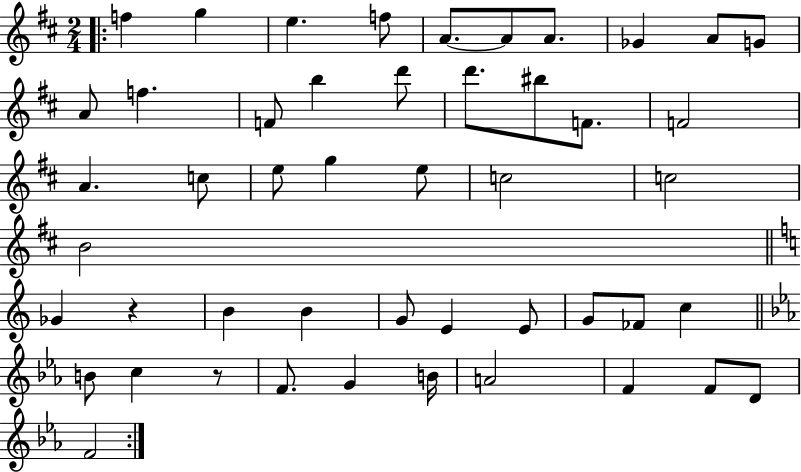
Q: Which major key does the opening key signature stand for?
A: D major